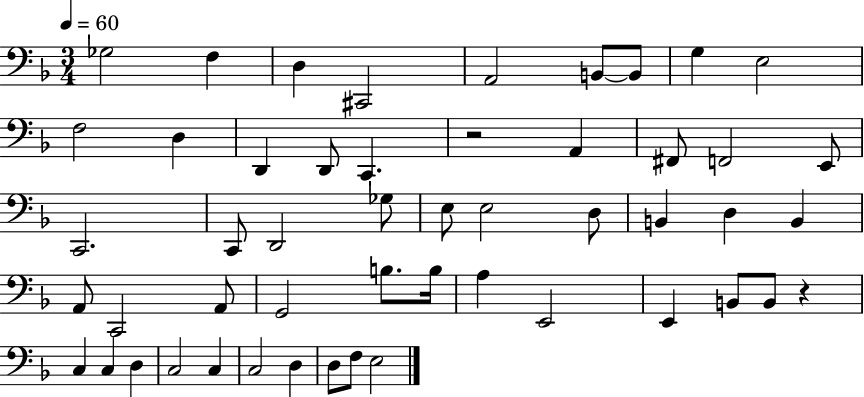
Gb3/h F3/q D3/q C#2/h A2/h B2/e B2/e G3/q E3/h F3/h D3/q D2/q D2/e C2/q. R/h A2/q F#2/e F2/h E2/e C2/h. C2/e D2/h Gb3/e E3/e E3/h D3/e B2/q D3/q B2/q A2/e C2/h A2/e G2/h B3/e. B3/s A3/q E2/h E2/q B2/e B2/e R/q C3/q C3/q D3/q C3/h C3/q C3/h D3/q D3/e F3/e E3/h